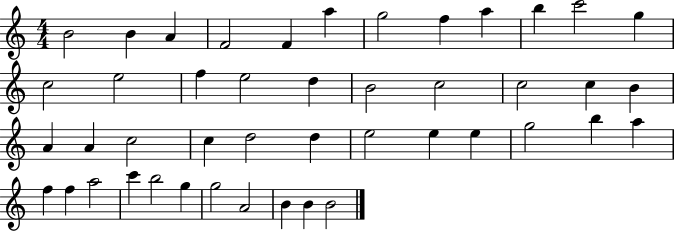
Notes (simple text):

B4/h B4/q A4/q F4/h F4/q A5/q G5/h F5/q A5/q B5/q C6/h G5/q C5/h E5/h F5/q E5/h D5/q B4/h C5/h C5/h C5/q B4/q A4/q A4/q C5/h C5/q D5/h D5/q E5/h E5/q E5/q G5/h B5/q A5/q F5/q F5/q A5/h C6/q B5/h G5/q G5/h A4/h B4/q B4/q B4/h